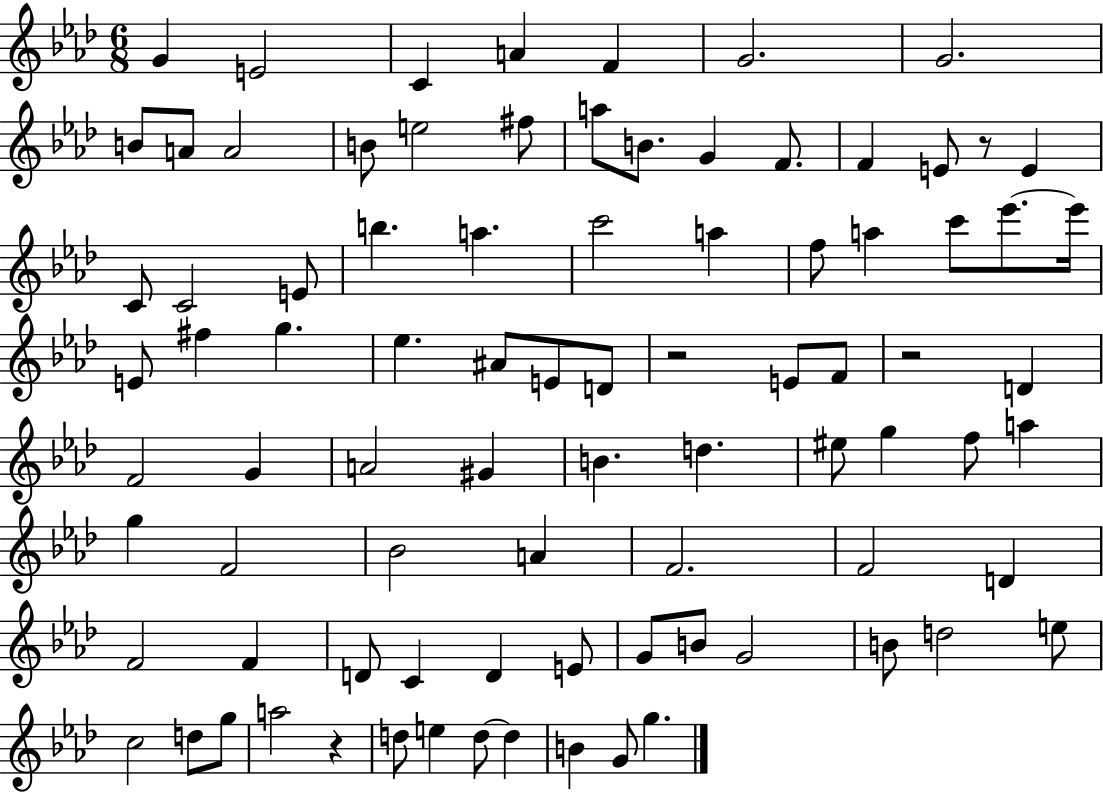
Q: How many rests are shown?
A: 4